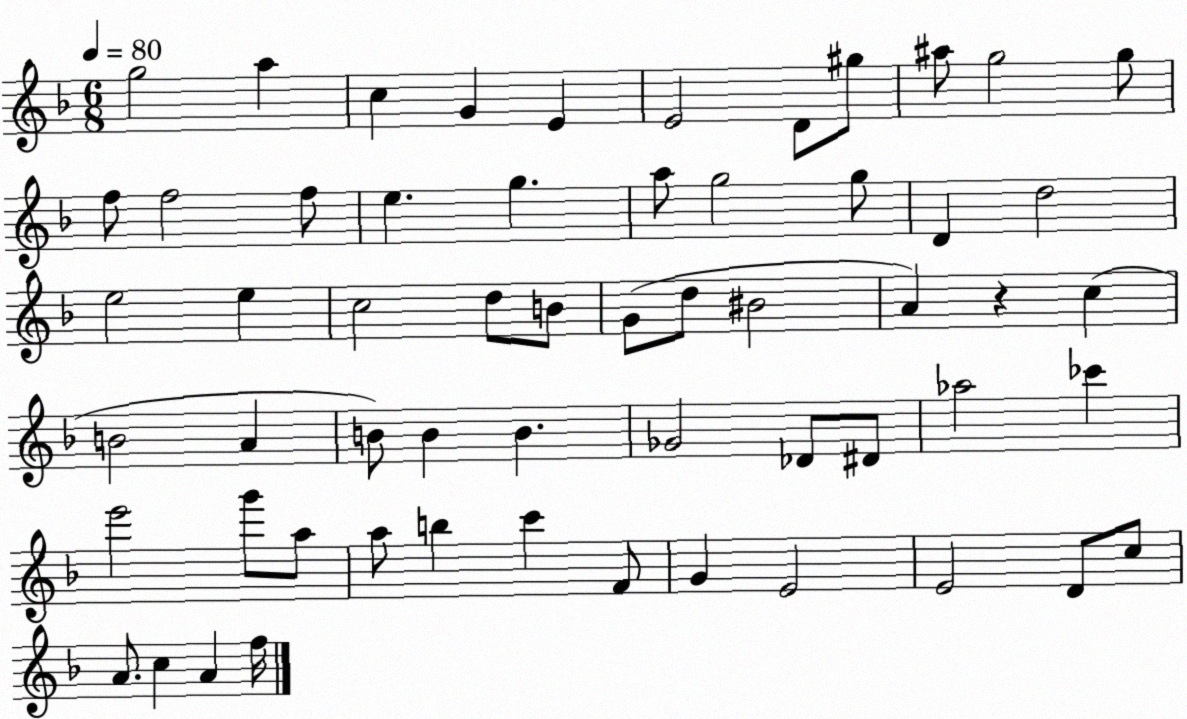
X:1
T:
M:6/8
L:1/8
Q:1/4=80
K:F
g4 a2 | c2 G2 E2 | E4 D ^g | ^a g4 g |
f f4 f | e3 g3 | a g4 g | D2 d4 |
e4 e2 | c4 d =B | (G d ^B4 | A2) z2 (c2 |
=B4 A2 | =B) =B2 =B3 | _G4 _D ^D | _a4 _c'2 |
e'4 g' a | a =b2 c'2 F | G2 E4 | E4 D c |
A3/2 c2 A2 f/2 |]